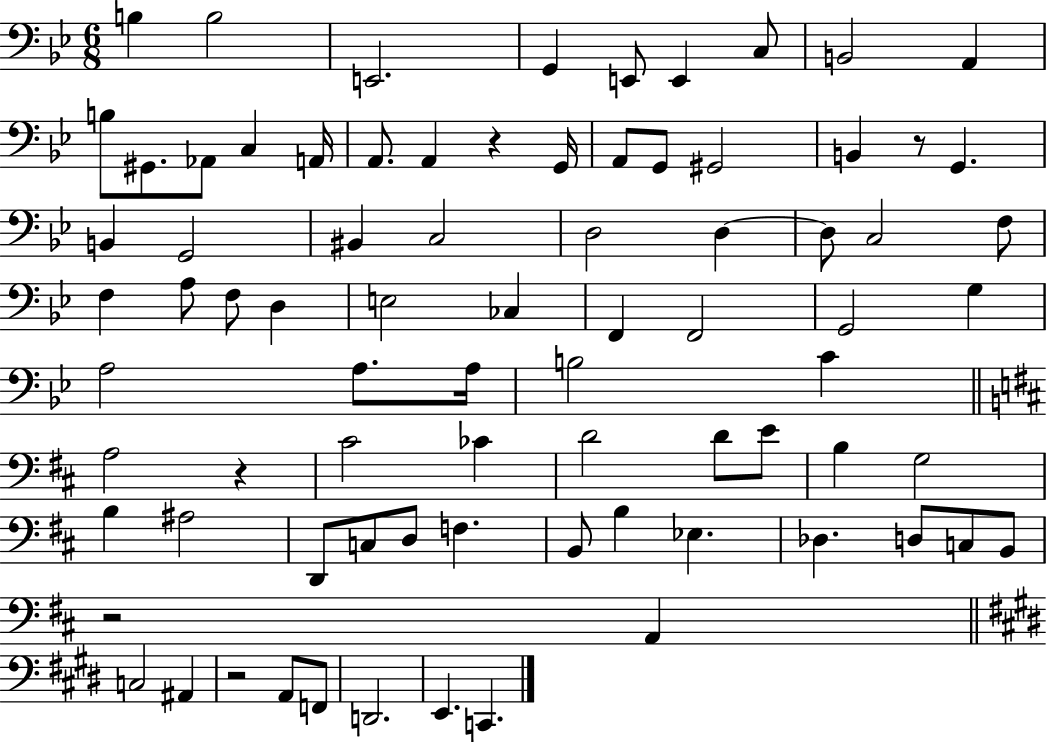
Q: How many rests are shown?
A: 5